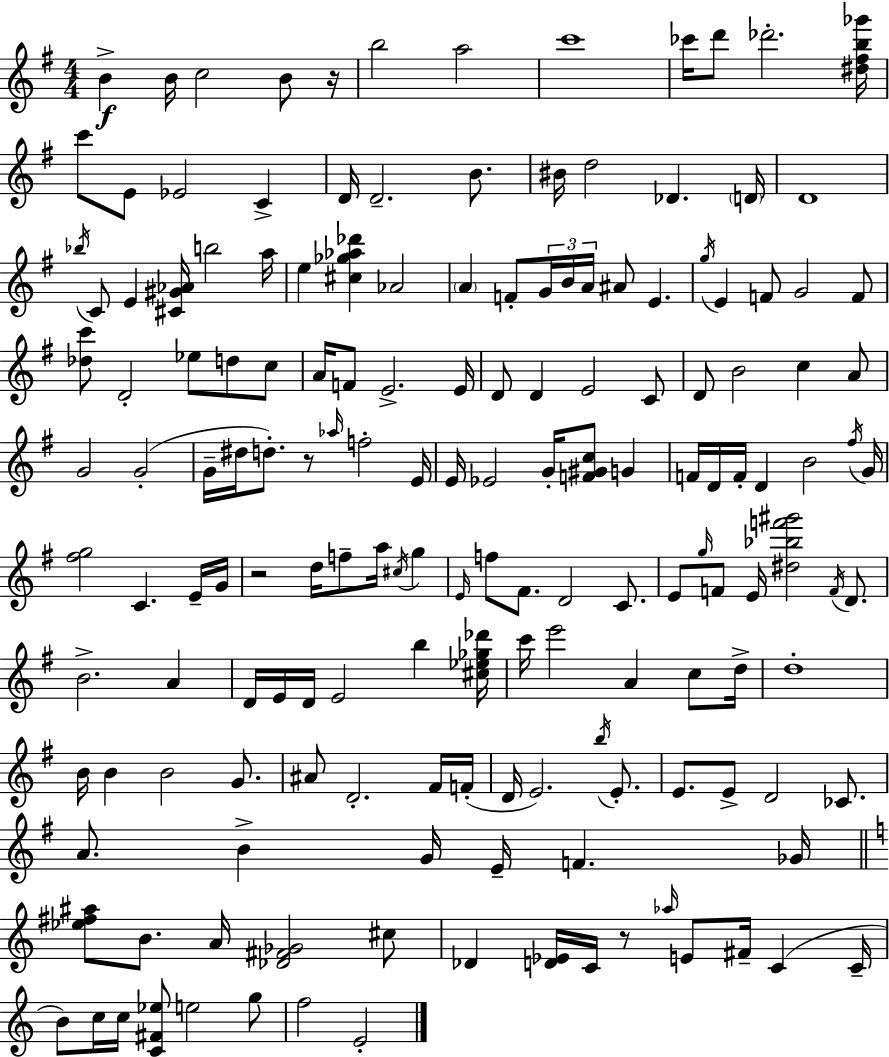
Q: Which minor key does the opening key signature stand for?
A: E minor